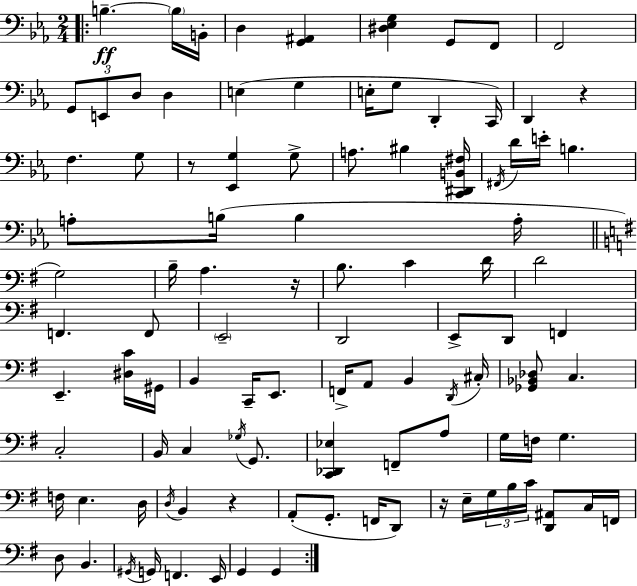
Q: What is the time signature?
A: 2/4